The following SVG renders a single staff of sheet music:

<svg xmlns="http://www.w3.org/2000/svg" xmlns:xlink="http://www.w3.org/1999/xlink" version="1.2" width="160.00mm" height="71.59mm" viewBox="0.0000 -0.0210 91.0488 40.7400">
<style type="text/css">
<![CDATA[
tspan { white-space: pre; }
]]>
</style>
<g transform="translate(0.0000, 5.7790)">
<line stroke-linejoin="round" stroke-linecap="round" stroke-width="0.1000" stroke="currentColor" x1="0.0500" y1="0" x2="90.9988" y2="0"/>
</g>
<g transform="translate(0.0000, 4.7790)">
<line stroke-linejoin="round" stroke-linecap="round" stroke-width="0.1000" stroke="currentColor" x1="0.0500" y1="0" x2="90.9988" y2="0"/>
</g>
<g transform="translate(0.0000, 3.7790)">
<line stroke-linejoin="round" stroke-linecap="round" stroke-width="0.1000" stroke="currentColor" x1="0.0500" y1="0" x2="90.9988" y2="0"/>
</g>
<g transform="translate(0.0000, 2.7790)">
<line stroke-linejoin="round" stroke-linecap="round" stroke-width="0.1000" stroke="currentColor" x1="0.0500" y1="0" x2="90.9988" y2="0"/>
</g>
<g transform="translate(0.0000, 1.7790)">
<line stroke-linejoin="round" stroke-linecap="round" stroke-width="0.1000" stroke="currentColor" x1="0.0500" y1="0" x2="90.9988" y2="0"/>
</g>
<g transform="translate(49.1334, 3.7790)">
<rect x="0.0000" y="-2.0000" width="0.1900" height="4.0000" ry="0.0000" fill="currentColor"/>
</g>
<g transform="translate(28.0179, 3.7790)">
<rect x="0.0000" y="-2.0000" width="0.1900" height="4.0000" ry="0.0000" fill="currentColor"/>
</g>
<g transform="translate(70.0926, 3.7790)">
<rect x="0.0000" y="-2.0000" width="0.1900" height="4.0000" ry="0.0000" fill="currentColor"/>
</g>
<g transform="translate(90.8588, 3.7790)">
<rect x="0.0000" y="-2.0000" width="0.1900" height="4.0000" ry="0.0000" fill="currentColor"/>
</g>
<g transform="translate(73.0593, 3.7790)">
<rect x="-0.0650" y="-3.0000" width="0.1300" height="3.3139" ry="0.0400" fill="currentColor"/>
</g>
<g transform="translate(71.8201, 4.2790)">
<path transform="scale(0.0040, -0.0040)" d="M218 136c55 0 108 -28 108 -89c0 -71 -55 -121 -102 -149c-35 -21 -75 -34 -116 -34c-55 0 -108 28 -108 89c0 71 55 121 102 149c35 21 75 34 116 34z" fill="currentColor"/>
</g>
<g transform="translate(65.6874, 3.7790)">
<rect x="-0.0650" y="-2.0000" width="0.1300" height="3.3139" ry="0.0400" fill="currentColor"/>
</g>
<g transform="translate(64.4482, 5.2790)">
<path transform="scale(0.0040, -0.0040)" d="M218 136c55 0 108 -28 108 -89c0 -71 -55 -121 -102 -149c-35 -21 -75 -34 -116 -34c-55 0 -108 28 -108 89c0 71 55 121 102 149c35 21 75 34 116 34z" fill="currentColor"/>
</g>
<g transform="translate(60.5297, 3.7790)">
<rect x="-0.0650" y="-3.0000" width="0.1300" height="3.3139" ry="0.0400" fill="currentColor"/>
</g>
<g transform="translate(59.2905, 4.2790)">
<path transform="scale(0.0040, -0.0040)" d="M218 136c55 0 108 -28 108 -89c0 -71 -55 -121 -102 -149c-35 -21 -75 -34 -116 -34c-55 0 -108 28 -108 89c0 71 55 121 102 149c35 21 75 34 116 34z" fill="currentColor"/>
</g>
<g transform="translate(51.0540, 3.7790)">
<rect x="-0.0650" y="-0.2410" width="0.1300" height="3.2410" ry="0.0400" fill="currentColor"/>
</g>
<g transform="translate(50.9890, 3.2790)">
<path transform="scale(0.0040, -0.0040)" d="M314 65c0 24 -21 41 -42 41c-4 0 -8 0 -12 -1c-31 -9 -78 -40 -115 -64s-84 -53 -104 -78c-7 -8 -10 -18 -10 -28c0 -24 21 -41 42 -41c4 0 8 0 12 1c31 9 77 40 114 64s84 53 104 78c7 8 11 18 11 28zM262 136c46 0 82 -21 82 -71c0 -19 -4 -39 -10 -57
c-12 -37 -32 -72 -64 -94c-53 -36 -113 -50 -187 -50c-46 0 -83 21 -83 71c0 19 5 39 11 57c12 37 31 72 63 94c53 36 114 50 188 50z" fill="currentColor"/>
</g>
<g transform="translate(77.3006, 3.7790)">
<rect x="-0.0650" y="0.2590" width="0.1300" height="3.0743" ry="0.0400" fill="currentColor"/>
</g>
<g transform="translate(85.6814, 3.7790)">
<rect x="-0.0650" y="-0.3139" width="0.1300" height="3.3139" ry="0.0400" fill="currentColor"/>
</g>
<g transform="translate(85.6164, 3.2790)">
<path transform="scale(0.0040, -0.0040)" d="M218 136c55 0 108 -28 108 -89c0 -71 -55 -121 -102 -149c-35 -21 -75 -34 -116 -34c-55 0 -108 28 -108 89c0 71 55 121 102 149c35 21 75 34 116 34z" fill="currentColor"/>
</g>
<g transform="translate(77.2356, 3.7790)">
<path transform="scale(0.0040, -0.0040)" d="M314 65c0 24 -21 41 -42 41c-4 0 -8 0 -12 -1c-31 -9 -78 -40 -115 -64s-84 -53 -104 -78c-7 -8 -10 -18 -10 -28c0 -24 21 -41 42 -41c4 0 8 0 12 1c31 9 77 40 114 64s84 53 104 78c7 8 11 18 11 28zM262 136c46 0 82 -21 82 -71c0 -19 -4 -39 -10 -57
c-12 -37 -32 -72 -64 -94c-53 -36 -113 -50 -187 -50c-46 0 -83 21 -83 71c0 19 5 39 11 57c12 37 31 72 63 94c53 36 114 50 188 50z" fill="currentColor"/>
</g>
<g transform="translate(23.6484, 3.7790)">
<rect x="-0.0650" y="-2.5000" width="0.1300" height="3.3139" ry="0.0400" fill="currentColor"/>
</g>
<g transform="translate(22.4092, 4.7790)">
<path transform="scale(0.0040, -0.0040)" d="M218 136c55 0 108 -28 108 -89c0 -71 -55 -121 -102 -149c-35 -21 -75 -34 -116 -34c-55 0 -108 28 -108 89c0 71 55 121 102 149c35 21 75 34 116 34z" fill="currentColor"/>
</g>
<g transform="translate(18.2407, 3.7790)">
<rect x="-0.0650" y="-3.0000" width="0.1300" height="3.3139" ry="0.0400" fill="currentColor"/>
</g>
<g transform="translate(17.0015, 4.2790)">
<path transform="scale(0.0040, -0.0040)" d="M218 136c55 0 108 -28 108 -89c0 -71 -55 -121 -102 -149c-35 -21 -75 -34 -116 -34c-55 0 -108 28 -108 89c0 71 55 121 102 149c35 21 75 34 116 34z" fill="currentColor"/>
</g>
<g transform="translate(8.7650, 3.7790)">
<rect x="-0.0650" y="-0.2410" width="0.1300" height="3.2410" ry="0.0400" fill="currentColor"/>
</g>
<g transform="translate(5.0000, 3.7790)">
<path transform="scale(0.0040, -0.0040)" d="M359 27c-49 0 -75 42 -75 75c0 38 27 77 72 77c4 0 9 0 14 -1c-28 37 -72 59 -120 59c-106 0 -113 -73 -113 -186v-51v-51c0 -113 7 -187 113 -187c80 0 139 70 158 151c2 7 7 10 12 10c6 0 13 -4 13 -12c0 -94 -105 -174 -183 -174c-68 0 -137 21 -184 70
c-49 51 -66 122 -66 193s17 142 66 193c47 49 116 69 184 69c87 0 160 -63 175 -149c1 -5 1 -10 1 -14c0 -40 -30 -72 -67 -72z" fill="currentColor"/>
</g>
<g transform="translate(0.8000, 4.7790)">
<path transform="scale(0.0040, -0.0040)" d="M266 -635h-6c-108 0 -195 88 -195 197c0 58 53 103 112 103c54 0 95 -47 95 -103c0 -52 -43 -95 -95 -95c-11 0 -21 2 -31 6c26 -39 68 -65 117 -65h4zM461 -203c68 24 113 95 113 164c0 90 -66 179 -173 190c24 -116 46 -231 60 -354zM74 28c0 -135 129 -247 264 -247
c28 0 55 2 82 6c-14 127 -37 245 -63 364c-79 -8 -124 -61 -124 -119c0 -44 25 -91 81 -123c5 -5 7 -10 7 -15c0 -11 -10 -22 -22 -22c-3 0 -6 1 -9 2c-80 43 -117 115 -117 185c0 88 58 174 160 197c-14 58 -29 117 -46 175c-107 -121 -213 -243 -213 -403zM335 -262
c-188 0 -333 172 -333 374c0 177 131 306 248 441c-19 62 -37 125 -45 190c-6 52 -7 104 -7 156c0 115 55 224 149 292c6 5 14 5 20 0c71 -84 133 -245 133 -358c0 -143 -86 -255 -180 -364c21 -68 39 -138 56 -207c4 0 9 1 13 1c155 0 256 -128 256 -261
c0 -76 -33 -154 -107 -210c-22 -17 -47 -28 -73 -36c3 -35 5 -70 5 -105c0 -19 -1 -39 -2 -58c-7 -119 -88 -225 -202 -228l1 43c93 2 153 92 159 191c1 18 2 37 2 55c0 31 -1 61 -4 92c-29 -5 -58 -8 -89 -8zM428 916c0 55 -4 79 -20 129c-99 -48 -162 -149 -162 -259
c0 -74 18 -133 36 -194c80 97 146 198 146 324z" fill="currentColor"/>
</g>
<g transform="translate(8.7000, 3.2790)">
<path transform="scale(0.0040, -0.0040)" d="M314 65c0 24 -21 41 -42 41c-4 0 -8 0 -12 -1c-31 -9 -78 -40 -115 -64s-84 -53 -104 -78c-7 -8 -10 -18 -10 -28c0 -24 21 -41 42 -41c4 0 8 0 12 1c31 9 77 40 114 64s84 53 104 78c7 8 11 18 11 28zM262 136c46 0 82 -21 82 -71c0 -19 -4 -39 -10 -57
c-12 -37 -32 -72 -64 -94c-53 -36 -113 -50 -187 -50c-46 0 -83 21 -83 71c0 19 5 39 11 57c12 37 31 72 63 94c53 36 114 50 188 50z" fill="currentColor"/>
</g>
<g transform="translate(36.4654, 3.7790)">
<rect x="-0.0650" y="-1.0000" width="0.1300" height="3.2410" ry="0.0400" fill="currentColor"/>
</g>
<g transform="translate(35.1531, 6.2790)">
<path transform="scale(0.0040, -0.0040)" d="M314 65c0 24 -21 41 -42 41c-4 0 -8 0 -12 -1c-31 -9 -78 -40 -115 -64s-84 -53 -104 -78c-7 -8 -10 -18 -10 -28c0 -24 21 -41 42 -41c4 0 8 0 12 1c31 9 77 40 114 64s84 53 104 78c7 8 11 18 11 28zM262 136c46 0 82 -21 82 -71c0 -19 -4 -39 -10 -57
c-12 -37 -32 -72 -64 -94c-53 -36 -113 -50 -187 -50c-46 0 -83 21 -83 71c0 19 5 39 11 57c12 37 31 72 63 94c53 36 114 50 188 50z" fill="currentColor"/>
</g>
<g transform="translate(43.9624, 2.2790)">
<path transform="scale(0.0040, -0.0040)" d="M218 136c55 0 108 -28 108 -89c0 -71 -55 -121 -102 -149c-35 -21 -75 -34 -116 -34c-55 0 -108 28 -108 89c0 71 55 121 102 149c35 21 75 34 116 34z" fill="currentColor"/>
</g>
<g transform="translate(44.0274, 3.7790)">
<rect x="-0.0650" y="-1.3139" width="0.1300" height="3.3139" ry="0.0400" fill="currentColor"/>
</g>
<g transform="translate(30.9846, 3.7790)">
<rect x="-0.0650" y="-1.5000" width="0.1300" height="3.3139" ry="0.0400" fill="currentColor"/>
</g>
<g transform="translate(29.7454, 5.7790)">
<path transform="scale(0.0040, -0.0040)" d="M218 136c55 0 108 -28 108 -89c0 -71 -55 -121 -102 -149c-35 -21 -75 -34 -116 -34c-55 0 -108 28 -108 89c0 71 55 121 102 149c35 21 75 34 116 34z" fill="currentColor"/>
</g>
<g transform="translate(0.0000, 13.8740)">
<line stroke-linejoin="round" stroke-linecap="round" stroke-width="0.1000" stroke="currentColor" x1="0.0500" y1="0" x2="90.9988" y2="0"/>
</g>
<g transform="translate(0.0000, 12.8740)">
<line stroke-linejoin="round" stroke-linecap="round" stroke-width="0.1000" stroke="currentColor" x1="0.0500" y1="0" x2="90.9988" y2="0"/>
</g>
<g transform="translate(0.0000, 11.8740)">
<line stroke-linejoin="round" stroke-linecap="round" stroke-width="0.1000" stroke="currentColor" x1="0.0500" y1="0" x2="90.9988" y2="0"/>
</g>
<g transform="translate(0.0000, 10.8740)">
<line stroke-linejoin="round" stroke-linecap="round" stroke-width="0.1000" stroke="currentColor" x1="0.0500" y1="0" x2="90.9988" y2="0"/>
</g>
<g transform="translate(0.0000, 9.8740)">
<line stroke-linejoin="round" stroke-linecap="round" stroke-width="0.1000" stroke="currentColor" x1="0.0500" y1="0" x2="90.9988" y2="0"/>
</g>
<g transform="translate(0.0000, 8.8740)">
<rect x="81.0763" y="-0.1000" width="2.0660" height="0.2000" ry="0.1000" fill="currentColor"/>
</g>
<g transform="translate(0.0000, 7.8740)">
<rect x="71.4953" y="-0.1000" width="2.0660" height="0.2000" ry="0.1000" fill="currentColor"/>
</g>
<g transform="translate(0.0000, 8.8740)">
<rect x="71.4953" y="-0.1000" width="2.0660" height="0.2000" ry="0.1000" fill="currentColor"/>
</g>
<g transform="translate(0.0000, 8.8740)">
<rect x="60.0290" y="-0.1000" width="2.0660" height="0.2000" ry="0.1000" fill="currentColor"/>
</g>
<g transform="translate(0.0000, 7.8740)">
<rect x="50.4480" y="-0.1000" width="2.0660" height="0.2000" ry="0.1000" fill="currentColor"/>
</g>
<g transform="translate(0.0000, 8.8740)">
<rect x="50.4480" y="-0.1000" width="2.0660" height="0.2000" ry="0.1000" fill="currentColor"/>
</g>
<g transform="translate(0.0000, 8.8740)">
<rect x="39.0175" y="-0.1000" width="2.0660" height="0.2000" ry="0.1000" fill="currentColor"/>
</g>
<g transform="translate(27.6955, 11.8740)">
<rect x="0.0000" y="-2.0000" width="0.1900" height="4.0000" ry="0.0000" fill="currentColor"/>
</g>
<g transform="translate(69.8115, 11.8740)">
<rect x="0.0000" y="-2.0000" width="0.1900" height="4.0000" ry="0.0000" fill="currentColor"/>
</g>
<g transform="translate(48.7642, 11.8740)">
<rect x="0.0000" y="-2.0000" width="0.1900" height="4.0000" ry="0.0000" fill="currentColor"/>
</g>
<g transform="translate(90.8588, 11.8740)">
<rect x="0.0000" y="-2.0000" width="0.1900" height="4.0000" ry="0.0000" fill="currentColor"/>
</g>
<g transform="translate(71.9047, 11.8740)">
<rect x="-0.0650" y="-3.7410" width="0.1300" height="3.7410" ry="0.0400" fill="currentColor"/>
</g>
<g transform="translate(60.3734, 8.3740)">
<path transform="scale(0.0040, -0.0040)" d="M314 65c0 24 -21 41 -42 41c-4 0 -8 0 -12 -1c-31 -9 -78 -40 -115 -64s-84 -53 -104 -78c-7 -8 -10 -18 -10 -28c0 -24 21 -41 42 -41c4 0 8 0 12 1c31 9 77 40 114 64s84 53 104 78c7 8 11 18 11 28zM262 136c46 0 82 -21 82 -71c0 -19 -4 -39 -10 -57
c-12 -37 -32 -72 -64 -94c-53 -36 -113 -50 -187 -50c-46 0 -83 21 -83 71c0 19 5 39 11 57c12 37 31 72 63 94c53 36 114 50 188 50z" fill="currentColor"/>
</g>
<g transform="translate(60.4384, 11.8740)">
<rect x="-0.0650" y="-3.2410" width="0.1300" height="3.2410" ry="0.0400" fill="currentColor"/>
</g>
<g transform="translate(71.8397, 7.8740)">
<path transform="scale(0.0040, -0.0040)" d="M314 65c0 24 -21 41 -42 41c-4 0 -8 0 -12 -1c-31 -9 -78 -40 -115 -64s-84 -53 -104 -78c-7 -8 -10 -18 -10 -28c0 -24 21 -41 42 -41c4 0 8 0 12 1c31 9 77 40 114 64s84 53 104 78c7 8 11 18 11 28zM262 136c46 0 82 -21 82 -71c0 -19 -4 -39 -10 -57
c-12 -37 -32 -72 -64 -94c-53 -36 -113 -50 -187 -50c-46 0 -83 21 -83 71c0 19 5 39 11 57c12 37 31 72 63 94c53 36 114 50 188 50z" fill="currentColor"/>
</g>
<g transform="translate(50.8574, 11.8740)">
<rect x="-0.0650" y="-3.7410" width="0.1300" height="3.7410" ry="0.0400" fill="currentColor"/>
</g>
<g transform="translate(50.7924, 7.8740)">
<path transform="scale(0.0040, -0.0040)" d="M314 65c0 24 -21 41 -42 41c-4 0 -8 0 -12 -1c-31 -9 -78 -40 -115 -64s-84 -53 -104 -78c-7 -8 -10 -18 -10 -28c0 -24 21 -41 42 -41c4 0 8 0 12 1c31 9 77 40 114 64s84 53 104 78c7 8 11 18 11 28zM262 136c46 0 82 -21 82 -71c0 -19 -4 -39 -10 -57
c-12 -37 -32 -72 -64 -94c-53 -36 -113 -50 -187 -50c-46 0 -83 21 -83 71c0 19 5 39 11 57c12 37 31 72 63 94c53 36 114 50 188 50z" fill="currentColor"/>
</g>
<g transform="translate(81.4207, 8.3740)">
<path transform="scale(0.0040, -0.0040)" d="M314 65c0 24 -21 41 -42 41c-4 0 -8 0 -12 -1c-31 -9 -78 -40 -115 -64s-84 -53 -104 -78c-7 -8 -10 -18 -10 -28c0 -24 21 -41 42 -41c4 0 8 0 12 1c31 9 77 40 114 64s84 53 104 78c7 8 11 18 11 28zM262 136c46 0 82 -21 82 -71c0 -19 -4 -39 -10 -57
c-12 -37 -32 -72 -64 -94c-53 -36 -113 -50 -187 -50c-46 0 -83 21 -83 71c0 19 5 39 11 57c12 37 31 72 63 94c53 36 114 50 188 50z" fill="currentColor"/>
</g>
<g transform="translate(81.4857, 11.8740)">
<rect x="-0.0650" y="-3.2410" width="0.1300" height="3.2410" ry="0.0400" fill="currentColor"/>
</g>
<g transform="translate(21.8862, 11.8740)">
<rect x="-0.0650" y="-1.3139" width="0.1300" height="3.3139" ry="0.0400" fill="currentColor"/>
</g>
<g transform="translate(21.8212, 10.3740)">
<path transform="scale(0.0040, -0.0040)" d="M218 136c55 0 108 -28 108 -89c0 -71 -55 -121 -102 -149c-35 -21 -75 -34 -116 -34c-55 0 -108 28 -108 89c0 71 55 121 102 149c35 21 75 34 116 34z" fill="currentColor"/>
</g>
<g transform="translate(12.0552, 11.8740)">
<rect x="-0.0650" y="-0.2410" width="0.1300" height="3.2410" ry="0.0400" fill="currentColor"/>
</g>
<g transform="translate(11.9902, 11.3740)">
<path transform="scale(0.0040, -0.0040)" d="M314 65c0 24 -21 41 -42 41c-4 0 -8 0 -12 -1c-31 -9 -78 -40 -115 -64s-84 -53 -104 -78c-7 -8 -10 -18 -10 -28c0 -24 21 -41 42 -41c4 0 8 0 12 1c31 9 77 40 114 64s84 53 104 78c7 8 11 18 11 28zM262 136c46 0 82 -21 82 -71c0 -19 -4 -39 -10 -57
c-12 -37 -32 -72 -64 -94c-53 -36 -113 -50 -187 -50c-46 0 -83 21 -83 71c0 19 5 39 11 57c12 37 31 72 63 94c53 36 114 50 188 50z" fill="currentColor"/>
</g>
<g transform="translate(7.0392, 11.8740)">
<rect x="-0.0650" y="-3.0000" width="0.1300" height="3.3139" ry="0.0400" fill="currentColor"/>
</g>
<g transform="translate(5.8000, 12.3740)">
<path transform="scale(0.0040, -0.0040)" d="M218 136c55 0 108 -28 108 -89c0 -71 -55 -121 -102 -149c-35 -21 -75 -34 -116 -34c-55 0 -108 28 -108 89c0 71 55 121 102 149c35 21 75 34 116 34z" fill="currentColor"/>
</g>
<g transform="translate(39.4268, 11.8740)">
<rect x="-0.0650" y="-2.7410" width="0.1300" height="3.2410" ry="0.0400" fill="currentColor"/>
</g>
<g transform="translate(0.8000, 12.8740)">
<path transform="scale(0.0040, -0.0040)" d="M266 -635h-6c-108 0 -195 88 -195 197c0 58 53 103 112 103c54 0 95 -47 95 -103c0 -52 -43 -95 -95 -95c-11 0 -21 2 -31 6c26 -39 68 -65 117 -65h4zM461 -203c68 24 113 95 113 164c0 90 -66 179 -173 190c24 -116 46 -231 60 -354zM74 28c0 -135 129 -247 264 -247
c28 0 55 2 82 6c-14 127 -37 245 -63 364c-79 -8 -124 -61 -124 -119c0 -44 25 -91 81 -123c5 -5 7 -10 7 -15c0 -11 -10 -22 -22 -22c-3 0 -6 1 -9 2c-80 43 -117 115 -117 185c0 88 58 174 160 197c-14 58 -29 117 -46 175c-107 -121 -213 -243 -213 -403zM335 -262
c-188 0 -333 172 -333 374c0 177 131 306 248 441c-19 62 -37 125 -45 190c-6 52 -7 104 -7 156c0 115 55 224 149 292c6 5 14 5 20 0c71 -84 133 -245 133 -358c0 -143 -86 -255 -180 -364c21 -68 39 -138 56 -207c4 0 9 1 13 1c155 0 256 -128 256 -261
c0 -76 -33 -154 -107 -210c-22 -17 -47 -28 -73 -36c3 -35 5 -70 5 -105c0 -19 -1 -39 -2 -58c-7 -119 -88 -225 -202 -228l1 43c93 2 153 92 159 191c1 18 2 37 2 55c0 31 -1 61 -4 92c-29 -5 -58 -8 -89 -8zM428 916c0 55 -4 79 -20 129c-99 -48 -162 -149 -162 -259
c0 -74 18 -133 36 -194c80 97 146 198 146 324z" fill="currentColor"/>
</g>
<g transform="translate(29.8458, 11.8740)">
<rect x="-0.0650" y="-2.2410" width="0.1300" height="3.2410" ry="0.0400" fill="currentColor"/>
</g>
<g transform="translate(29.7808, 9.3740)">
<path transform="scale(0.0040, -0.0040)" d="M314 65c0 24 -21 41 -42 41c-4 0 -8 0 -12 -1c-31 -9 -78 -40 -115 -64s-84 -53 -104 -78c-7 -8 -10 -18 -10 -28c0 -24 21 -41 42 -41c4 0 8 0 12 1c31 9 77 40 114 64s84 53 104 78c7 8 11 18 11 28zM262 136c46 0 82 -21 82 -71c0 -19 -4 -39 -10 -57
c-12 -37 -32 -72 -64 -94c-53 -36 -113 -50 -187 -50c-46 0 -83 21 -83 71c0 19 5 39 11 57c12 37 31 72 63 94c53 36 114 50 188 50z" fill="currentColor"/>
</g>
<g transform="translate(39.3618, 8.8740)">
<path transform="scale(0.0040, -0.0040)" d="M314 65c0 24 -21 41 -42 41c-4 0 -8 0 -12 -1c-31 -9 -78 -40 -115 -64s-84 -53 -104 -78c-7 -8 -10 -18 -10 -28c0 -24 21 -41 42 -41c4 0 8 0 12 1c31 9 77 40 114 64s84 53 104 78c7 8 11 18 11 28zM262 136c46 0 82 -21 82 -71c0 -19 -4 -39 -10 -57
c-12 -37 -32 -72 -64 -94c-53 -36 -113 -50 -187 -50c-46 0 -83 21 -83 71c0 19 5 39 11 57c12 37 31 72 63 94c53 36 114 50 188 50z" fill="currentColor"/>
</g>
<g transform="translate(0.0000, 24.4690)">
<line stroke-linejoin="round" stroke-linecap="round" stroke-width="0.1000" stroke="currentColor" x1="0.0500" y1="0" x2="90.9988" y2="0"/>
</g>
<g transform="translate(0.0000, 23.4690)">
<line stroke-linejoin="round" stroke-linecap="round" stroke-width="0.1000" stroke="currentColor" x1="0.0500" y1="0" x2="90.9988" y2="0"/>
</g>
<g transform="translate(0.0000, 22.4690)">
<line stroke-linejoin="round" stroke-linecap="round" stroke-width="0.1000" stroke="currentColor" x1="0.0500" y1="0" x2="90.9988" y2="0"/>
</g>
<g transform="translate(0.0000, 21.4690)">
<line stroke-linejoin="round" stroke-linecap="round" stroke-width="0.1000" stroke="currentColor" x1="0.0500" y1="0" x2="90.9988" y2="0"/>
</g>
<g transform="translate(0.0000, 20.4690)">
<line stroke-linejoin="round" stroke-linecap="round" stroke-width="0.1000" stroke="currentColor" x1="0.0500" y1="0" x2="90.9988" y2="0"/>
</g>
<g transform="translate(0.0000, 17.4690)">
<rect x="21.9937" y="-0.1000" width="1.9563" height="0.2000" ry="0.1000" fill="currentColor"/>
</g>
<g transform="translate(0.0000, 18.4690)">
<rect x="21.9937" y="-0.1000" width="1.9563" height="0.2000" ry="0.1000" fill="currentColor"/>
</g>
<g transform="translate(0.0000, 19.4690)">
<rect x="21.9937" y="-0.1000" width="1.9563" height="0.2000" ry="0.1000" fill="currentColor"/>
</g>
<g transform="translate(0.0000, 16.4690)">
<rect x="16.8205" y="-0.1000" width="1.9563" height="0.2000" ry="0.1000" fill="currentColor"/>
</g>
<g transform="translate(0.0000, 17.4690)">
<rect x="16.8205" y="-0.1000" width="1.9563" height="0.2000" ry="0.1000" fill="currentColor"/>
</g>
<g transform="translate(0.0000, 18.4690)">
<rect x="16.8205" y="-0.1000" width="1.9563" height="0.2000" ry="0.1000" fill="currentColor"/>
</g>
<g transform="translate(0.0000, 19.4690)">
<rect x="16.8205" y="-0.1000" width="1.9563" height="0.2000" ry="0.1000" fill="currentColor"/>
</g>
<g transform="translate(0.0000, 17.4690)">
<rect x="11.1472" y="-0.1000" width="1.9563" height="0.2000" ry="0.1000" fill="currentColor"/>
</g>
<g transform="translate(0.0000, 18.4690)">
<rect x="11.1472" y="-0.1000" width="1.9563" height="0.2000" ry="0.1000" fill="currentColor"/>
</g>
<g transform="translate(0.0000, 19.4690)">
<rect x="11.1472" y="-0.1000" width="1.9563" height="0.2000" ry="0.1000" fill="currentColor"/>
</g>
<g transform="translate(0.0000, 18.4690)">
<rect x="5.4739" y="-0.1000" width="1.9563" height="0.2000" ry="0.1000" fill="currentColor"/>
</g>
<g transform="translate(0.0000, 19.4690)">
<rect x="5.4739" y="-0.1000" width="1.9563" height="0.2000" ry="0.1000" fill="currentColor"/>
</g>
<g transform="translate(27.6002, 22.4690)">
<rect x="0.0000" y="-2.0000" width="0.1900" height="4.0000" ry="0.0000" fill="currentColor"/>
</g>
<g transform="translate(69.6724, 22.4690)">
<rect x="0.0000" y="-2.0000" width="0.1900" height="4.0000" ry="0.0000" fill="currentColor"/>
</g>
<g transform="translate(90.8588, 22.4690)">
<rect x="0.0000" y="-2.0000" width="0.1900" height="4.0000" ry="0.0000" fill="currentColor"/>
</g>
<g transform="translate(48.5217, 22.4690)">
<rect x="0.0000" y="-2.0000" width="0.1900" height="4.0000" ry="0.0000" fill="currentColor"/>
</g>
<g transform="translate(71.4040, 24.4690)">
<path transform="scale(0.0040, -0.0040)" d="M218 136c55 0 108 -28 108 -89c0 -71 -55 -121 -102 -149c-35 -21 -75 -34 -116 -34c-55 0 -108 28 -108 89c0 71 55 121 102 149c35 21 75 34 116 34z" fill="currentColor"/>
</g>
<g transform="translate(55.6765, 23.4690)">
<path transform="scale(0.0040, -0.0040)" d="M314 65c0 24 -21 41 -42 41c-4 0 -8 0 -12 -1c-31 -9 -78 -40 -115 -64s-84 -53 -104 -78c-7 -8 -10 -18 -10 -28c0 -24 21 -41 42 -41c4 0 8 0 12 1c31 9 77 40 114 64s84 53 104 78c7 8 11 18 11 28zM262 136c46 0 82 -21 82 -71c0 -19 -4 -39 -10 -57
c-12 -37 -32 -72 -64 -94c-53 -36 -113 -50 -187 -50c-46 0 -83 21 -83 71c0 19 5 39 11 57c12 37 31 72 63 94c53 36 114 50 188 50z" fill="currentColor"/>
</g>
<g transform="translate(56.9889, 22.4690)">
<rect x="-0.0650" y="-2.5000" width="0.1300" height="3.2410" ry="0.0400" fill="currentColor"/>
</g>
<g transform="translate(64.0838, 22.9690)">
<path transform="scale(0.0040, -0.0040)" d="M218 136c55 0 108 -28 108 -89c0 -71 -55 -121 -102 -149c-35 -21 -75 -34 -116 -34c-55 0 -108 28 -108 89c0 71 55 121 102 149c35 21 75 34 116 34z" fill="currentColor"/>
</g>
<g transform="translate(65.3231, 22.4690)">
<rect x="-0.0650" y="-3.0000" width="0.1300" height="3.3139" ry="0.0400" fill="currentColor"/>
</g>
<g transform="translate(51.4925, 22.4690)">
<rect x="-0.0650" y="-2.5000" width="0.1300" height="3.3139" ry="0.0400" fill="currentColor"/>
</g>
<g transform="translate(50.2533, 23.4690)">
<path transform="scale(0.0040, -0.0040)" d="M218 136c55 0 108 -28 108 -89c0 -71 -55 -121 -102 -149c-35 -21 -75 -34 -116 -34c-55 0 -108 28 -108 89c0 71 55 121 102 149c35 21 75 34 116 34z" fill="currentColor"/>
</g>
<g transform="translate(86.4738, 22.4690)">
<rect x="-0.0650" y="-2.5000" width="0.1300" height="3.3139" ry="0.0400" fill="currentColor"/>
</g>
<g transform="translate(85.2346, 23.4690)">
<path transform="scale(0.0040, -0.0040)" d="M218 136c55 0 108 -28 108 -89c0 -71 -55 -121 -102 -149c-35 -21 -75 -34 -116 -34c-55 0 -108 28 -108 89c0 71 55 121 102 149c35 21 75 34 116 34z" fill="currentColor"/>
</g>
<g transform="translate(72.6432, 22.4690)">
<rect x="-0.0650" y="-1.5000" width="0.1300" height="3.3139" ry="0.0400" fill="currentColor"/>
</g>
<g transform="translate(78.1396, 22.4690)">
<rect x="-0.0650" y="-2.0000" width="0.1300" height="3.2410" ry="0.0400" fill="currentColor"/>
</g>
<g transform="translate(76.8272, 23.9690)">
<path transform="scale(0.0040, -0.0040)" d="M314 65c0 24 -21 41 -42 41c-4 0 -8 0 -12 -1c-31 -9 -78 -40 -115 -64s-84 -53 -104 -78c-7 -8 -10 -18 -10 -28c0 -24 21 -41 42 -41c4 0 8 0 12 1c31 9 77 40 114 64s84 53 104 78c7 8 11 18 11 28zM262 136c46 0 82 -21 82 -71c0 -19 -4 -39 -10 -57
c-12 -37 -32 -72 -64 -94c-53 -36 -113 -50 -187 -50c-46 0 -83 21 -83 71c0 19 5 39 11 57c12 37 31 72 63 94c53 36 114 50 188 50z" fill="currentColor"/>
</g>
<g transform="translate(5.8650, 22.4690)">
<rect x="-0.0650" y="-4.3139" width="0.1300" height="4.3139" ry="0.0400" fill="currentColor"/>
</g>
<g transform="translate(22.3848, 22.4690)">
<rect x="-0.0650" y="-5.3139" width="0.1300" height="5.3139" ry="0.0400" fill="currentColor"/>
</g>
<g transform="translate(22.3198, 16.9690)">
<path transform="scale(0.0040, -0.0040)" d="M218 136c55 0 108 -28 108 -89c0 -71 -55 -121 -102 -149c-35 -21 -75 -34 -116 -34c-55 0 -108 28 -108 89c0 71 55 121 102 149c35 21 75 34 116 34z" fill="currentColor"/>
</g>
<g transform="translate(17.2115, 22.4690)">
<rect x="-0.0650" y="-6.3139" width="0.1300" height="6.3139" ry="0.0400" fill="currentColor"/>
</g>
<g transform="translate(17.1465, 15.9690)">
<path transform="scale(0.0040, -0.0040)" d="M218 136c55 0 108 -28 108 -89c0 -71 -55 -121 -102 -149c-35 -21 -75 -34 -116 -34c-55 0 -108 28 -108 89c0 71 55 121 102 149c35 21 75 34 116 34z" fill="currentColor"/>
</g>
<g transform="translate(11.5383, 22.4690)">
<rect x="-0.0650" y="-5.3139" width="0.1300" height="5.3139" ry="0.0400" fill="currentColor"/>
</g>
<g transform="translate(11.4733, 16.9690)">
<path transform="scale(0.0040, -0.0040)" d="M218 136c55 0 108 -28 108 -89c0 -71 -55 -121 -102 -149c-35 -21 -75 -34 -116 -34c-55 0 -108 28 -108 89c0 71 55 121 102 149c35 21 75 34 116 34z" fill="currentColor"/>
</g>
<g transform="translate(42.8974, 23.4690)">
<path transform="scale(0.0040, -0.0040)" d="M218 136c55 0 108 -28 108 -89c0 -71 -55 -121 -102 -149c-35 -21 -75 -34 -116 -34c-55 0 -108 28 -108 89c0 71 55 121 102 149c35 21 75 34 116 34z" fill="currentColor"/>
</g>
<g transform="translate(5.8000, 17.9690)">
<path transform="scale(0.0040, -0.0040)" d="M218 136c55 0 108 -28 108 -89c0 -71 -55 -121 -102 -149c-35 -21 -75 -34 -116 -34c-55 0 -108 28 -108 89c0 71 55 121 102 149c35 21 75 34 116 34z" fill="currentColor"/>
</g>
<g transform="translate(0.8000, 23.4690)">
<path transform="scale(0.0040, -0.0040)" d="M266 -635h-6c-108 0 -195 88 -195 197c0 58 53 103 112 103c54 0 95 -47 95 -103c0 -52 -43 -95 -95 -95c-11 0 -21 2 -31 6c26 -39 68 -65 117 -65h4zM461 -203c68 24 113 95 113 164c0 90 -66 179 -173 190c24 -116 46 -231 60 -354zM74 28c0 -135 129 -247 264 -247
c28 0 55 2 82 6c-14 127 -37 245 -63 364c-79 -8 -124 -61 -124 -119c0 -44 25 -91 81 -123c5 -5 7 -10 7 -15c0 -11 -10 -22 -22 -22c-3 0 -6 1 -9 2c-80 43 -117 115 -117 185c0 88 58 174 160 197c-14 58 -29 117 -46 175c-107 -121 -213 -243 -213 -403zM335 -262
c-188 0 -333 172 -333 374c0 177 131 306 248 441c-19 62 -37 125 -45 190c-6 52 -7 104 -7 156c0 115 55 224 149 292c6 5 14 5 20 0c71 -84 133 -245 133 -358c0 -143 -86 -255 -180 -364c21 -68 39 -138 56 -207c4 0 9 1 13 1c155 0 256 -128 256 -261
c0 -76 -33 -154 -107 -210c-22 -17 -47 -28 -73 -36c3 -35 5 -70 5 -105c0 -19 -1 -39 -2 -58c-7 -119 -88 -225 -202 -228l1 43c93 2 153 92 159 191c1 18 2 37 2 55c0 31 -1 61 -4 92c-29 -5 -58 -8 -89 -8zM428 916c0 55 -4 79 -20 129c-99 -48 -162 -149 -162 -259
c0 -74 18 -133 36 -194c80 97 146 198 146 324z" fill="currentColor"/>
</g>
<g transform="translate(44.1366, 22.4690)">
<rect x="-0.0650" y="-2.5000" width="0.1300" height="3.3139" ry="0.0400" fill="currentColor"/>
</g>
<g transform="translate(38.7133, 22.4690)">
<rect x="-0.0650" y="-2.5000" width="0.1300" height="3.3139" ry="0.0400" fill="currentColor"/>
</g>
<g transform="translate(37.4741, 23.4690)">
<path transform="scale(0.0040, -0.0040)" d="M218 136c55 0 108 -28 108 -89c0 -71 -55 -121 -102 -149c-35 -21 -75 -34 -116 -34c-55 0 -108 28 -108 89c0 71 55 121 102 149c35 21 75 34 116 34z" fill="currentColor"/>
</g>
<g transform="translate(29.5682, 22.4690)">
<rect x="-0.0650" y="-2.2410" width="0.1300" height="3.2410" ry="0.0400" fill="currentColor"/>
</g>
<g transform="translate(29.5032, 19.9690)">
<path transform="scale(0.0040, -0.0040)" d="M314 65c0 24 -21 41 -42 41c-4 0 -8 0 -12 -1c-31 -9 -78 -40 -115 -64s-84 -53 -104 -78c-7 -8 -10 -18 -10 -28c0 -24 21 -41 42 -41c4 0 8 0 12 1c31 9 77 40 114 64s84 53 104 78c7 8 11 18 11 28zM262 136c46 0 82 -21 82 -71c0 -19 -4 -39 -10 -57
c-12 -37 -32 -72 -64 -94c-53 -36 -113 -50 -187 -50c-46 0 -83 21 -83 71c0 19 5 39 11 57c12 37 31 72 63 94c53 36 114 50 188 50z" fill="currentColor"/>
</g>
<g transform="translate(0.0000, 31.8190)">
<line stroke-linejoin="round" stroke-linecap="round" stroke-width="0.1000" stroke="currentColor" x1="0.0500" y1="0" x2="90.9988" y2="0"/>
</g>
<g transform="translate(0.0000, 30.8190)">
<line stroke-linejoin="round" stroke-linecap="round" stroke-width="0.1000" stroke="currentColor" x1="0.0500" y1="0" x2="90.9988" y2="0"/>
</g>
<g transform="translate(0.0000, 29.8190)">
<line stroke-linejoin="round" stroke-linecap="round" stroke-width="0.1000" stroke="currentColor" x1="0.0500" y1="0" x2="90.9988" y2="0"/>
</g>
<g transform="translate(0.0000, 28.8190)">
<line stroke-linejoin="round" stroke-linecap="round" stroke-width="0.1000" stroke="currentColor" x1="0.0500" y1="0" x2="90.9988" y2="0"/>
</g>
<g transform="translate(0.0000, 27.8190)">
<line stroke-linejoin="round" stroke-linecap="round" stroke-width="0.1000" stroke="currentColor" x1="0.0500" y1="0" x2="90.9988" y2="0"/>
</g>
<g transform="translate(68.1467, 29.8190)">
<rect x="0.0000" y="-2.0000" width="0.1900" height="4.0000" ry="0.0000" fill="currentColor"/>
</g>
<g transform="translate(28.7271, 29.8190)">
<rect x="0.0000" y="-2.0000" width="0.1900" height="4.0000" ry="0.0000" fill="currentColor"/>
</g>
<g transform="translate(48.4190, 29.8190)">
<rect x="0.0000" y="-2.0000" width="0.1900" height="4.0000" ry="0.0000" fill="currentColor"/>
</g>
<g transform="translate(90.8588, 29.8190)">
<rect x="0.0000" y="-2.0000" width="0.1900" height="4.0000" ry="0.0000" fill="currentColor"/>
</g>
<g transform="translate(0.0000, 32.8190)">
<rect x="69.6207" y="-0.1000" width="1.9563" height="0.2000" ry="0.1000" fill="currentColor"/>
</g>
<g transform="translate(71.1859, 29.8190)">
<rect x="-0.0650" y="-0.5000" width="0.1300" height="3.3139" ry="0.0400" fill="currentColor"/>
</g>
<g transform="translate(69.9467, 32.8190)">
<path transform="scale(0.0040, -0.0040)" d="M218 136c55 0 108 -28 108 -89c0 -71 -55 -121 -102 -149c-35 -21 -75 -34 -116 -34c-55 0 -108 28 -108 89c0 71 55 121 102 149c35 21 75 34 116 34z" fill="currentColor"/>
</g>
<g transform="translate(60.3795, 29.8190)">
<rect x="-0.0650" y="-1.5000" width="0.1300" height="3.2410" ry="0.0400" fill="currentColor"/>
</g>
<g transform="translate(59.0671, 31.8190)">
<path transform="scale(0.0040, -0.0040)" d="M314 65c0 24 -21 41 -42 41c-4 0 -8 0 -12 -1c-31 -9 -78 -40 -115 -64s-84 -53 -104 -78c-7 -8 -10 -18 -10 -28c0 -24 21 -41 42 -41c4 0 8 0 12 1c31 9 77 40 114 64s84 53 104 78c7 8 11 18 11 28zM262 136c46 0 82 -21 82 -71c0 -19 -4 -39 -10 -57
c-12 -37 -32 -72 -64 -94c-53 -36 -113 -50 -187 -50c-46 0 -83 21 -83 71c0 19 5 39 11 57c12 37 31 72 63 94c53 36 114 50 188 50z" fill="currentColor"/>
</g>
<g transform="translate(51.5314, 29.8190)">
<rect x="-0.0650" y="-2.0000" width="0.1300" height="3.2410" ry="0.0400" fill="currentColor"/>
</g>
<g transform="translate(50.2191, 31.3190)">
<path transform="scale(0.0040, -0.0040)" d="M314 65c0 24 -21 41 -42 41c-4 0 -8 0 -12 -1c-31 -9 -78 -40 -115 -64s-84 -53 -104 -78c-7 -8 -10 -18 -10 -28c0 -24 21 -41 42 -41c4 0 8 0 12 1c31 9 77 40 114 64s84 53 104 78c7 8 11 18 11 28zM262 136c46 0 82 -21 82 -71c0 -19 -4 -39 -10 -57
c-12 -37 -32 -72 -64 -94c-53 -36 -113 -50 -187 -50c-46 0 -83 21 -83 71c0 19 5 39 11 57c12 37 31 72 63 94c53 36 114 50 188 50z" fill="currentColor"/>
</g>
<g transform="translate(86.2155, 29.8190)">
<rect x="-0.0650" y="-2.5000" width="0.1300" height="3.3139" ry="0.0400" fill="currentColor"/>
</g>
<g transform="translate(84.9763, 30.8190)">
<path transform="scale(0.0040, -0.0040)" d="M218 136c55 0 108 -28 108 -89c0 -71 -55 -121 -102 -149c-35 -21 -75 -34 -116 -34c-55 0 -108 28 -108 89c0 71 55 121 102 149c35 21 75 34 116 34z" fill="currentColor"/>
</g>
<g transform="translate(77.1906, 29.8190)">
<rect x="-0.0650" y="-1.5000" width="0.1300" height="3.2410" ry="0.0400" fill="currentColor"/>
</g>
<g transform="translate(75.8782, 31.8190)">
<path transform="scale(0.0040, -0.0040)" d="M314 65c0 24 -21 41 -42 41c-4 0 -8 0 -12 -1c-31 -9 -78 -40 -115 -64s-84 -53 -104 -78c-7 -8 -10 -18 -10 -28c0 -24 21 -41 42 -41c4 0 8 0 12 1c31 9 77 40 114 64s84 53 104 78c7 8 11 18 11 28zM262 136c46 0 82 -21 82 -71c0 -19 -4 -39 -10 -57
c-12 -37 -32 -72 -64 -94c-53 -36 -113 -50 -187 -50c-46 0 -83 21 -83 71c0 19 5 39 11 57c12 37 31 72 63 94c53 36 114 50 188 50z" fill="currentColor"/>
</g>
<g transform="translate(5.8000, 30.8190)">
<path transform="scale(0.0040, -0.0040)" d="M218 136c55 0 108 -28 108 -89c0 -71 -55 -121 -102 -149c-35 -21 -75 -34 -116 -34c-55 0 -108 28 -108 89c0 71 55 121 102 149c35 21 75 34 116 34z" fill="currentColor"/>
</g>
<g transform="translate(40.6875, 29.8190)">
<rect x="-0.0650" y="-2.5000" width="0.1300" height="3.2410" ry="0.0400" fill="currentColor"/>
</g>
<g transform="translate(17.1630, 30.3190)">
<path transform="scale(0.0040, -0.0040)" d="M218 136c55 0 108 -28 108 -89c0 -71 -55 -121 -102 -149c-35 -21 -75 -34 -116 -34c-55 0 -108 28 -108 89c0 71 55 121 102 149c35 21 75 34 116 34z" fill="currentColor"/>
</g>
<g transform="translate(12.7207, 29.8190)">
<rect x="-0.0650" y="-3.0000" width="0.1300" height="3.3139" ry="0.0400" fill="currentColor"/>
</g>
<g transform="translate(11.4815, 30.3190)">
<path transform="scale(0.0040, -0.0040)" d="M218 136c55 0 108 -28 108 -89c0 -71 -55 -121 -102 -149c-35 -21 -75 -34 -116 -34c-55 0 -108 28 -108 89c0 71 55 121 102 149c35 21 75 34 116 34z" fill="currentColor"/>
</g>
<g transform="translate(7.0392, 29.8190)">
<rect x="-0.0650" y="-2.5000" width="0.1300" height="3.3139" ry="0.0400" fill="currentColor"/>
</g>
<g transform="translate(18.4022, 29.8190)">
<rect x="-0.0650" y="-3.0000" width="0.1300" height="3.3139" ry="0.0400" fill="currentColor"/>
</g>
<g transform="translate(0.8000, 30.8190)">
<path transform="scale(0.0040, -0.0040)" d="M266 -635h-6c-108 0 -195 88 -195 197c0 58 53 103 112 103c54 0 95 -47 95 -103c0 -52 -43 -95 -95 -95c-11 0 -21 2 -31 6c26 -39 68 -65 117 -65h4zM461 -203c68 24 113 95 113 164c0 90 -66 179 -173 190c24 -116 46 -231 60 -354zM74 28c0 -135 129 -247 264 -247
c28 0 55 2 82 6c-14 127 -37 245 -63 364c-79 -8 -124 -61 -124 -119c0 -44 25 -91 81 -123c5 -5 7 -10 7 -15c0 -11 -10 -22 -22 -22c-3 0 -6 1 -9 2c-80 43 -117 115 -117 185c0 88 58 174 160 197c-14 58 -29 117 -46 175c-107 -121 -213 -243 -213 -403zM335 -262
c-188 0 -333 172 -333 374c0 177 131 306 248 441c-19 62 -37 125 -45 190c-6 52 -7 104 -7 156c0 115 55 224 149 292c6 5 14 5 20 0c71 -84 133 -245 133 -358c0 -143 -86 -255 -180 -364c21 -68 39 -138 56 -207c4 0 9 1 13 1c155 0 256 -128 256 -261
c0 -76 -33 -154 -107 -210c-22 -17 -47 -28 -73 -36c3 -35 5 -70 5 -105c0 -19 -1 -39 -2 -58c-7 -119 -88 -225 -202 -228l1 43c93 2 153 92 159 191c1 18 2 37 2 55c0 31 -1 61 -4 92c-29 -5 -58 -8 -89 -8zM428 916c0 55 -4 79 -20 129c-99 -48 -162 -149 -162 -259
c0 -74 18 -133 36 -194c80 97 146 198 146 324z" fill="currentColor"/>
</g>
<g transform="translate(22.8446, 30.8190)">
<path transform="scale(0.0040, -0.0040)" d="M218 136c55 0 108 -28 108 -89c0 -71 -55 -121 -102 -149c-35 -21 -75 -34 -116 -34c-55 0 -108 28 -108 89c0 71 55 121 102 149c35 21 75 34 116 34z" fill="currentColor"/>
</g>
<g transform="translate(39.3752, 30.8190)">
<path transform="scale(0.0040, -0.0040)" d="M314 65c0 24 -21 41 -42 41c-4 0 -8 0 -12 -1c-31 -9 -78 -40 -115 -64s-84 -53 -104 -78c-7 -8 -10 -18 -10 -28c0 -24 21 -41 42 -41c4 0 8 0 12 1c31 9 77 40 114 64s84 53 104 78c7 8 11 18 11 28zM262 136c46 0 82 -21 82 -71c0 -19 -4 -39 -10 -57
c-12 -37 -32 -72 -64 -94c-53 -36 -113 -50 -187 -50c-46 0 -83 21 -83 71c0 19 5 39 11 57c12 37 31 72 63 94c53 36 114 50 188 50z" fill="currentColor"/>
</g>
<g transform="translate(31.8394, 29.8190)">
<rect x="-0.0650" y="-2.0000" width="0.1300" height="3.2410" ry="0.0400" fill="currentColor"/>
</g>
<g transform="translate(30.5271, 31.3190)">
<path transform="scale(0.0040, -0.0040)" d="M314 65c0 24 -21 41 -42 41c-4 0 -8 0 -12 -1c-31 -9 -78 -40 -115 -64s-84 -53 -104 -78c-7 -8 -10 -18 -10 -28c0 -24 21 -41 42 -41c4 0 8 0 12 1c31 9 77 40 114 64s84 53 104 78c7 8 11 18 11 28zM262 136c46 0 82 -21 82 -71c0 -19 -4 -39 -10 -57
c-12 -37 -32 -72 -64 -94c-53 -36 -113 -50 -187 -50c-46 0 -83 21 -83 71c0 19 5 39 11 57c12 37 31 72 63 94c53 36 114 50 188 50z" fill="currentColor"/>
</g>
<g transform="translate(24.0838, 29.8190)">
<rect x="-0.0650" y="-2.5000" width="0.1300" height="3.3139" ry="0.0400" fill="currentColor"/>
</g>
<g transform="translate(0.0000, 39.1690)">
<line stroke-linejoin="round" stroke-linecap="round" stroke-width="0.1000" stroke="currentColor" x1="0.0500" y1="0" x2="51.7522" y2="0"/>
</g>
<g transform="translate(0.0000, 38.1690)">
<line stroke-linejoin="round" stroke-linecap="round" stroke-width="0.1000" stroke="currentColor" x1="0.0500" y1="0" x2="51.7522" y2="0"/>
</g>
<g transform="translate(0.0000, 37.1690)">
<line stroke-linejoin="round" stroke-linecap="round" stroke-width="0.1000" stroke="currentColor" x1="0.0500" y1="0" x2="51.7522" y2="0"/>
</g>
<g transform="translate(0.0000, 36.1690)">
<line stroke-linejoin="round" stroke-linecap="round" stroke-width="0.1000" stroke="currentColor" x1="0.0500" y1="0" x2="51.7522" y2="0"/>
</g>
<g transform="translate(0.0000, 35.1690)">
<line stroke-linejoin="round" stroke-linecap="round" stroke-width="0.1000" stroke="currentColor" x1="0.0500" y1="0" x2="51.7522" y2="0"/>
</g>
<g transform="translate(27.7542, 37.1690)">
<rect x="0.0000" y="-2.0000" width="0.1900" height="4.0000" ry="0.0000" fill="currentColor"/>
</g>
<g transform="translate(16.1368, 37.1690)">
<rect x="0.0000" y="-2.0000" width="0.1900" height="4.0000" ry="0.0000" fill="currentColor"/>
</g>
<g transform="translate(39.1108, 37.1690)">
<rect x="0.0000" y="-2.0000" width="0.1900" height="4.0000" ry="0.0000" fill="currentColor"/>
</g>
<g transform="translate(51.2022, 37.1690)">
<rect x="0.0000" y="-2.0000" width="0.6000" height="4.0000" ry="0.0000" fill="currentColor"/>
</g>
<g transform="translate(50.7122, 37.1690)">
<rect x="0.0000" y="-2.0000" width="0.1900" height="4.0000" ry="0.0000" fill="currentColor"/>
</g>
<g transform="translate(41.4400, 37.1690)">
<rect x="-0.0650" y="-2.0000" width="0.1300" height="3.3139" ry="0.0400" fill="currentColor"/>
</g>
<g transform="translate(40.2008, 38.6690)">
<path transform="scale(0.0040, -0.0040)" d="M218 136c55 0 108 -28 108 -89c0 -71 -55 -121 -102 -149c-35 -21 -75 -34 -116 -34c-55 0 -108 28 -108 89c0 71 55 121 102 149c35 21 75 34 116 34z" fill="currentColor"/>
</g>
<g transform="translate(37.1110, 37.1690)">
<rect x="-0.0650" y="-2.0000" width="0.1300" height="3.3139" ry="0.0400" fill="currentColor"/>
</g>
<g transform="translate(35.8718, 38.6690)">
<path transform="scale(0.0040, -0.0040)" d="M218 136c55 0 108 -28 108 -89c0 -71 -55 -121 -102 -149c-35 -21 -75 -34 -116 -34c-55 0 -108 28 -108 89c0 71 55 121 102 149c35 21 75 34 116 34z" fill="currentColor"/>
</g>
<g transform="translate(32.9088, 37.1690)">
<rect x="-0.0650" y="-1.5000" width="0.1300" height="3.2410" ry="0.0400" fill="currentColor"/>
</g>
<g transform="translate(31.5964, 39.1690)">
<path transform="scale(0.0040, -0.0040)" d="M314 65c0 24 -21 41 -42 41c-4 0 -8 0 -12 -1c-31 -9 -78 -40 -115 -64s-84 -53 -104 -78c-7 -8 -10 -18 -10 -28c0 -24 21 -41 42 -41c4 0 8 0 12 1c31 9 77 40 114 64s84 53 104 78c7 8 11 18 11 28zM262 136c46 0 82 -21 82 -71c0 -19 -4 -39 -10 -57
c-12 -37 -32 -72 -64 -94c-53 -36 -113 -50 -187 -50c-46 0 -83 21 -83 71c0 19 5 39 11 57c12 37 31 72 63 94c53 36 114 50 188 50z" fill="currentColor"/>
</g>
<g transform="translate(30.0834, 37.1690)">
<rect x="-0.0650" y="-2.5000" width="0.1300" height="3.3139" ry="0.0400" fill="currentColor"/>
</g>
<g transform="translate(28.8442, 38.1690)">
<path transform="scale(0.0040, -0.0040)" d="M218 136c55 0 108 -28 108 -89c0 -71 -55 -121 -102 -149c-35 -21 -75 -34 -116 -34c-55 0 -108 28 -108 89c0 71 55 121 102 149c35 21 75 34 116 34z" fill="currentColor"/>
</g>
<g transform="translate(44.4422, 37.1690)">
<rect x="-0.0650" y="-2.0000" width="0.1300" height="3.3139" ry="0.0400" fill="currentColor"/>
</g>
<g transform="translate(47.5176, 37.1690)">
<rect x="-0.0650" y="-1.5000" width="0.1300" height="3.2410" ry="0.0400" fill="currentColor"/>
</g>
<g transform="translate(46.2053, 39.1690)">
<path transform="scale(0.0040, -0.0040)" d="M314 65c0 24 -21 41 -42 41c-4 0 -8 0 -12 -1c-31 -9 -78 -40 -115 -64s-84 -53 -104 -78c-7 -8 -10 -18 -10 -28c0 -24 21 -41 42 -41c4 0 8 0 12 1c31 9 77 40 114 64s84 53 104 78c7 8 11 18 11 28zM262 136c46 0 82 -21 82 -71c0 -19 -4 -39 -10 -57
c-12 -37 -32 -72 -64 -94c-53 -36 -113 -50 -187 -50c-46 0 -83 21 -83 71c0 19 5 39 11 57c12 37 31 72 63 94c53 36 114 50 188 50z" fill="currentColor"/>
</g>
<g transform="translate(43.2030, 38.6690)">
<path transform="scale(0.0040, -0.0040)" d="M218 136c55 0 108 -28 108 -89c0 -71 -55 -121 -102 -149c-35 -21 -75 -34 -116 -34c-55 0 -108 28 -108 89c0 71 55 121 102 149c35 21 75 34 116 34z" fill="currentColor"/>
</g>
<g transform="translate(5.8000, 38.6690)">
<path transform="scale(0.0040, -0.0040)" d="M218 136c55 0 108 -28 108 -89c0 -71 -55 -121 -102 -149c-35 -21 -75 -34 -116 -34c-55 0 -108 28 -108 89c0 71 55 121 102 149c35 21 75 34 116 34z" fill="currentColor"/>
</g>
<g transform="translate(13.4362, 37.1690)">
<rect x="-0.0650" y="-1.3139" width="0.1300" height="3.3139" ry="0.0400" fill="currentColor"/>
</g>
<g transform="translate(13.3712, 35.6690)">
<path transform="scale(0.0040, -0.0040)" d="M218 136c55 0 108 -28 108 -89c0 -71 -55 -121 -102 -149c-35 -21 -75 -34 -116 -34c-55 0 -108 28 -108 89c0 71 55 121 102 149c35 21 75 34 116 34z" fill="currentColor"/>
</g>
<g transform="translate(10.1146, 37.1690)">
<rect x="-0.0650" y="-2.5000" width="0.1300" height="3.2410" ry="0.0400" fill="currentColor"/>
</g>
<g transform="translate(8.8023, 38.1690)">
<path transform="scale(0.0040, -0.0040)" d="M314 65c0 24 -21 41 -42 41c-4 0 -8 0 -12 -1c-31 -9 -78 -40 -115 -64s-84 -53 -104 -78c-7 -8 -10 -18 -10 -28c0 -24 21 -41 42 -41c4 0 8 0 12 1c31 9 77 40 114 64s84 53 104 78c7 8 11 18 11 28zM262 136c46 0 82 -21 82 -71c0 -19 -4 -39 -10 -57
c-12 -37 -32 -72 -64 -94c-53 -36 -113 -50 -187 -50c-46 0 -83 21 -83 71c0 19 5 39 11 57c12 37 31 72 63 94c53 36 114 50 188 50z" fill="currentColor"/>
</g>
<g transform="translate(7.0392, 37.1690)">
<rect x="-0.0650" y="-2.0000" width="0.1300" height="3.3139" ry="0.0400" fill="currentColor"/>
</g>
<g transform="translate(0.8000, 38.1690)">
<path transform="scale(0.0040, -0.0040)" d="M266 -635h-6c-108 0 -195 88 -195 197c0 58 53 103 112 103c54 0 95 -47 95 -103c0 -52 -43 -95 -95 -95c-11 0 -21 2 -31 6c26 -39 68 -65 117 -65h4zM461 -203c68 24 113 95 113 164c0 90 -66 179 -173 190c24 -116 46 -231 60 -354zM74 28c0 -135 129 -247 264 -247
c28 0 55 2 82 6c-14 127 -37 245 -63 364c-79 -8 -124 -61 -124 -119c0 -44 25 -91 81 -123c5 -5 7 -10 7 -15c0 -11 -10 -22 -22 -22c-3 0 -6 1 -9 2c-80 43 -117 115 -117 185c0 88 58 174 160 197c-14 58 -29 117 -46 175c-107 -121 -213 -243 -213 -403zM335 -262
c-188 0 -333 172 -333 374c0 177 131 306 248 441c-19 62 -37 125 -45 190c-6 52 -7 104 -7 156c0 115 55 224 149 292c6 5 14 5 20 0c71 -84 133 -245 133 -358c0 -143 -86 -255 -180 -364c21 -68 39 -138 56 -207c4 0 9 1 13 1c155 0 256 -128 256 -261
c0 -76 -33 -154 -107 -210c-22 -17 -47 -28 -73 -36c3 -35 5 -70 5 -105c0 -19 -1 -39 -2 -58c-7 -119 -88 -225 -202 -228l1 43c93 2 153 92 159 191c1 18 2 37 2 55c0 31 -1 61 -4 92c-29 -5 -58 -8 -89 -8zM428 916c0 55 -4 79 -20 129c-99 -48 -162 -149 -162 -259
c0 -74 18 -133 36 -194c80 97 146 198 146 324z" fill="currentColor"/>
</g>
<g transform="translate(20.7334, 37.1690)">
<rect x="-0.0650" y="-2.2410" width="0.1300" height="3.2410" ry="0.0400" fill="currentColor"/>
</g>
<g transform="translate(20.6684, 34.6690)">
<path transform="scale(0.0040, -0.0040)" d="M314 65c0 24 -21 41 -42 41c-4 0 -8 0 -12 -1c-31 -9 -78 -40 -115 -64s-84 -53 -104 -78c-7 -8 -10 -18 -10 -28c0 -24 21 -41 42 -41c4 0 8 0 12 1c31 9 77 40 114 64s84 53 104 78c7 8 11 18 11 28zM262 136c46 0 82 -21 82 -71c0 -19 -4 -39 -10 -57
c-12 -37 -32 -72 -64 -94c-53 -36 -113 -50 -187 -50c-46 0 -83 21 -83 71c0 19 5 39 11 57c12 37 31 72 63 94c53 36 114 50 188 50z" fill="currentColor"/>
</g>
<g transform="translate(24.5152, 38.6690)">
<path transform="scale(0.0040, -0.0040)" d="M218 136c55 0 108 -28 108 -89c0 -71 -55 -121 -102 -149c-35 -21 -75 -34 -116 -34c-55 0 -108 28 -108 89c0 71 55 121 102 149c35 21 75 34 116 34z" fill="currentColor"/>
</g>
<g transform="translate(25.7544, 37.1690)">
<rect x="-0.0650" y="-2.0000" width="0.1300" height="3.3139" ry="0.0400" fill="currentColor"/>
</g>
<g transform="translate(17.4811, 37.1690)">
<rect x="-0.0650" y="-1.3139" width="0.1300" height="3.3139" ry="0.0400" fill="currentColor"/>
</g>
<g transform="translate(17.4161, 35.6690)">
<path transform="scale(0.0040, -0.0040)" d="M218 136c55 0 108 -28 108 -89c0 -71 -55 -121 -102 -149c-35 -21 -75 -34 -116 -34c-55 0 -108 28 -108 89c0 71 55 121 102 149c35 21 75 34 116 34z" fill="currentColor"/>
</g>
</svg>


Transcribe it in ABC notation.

X:1
T:
M:C
L:1/8
K:C
c4 A2 G2 | E2 D4 e2 | c4 A2 F2 | A2 B4 c2 |
A2 c4 e2 | g4 a4 | c'4 b4 | c'4 b4 |
d'2 f'2 a'2 f'2 | g4 G2 G2 | G2 G4 A2 | E2 F4 G2 |
G2 A2 A2 G2 | F4 G4 | F4 E4 | C2 E4 G2 |
F2 G4 e2 | e2 g4 F2 | G2 E4 F2 | F2 F2 E4 |]